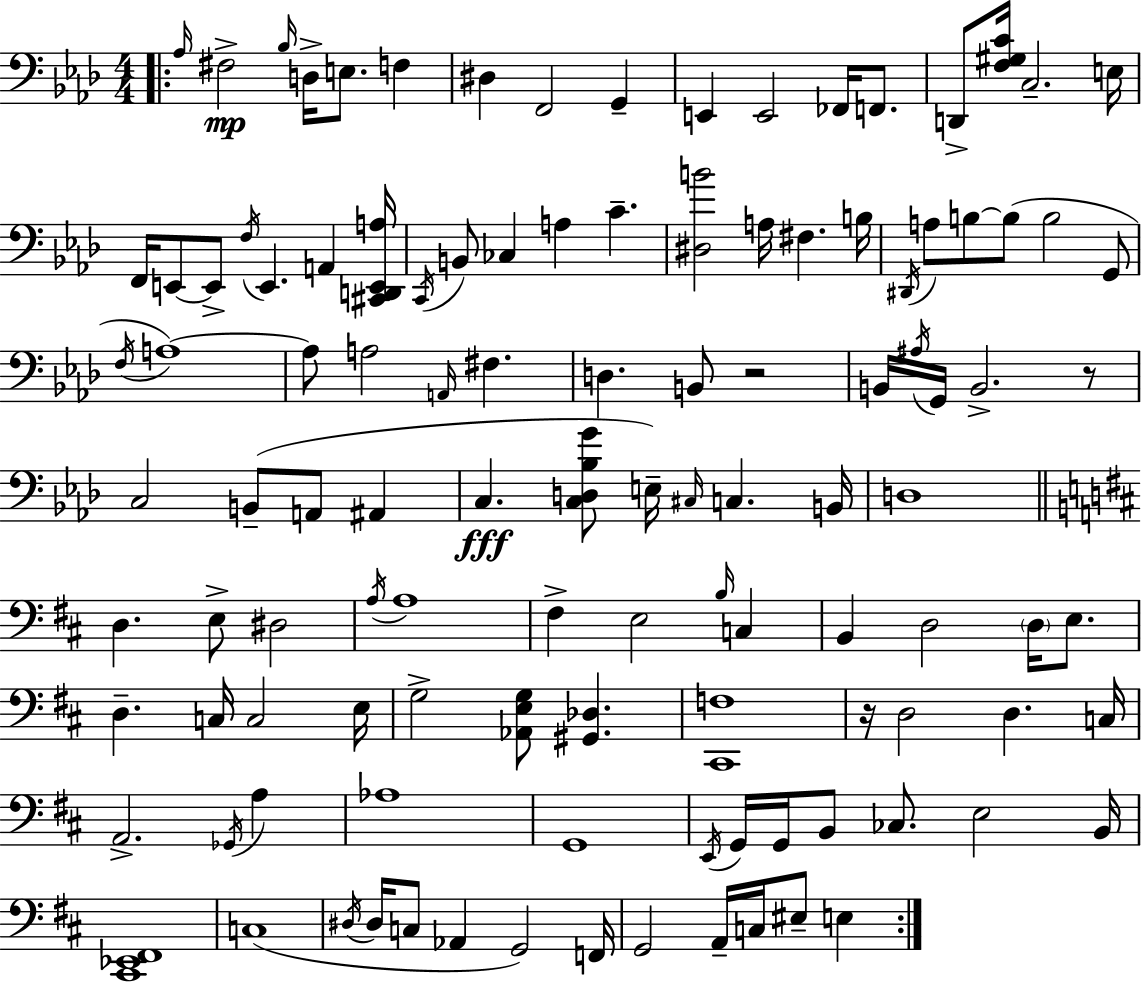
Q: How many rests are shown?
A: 3